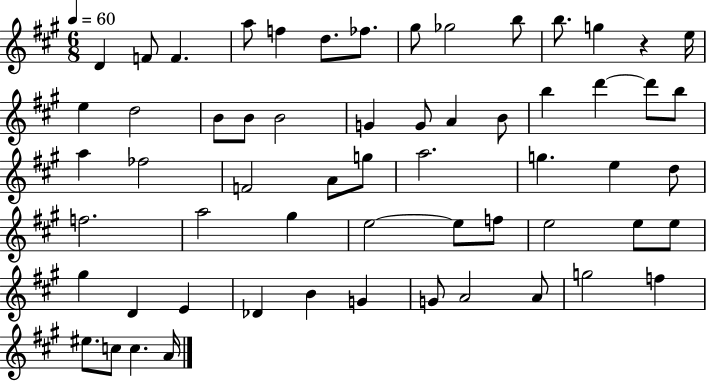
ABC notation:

X:1
T:
M:6/8
L:1/8
Q:1/4=60
K:A
D2 =F =F3 | a =f2 d3/2 _f3/2 | g _g4 b | b3/2 =g2 z2 e/2 |
e2 d4 | B B B4 | =G2 =G A2 B | b2 d'2- d' b |
a2 _f4 | =F4 A =g | a6 | =g3 e2 d |
=f6 | a4 g2 | e4- e =f | e4 e e |
g2 D2 E2 | _D2 B2 =G2 | =G A4 A | =g4 =f2 |
^e3/2 =c =c3 A/2 |]